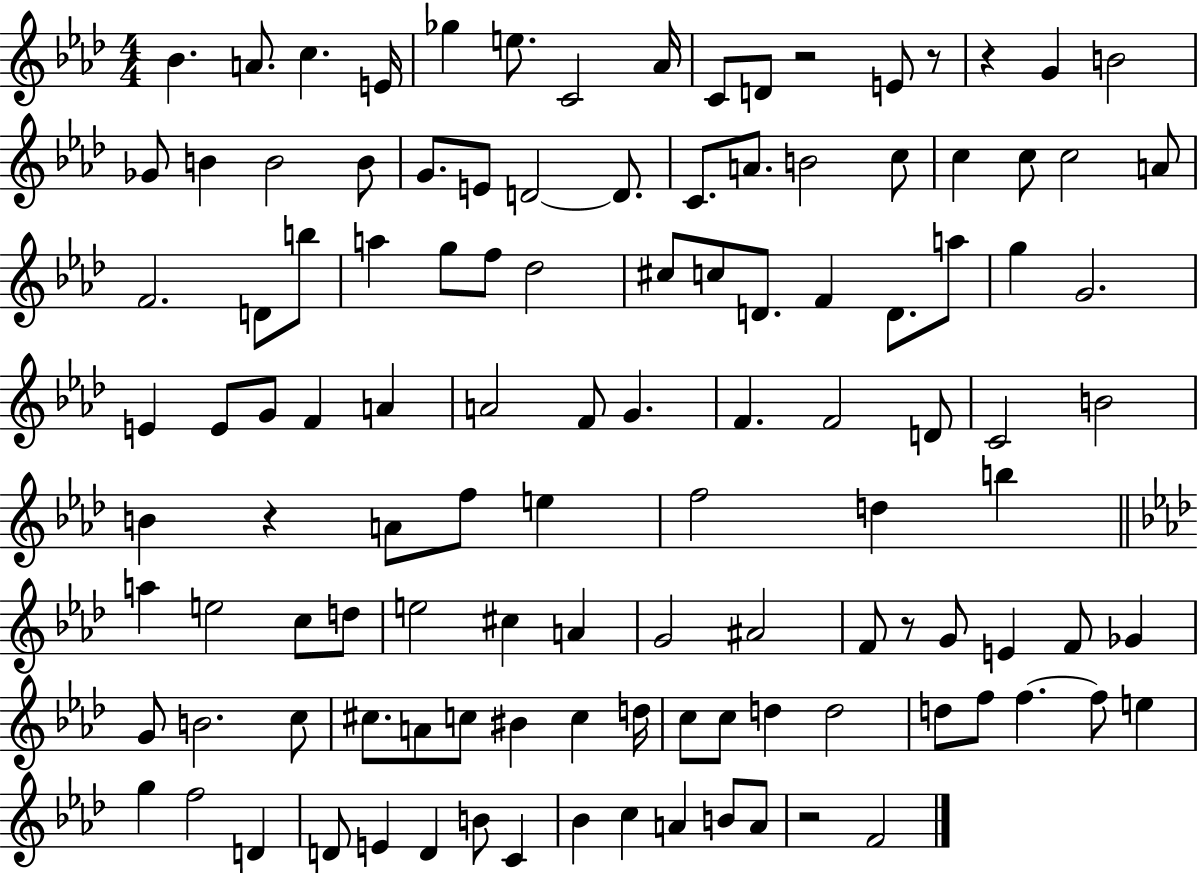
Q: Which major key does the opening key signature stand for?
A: Ab major